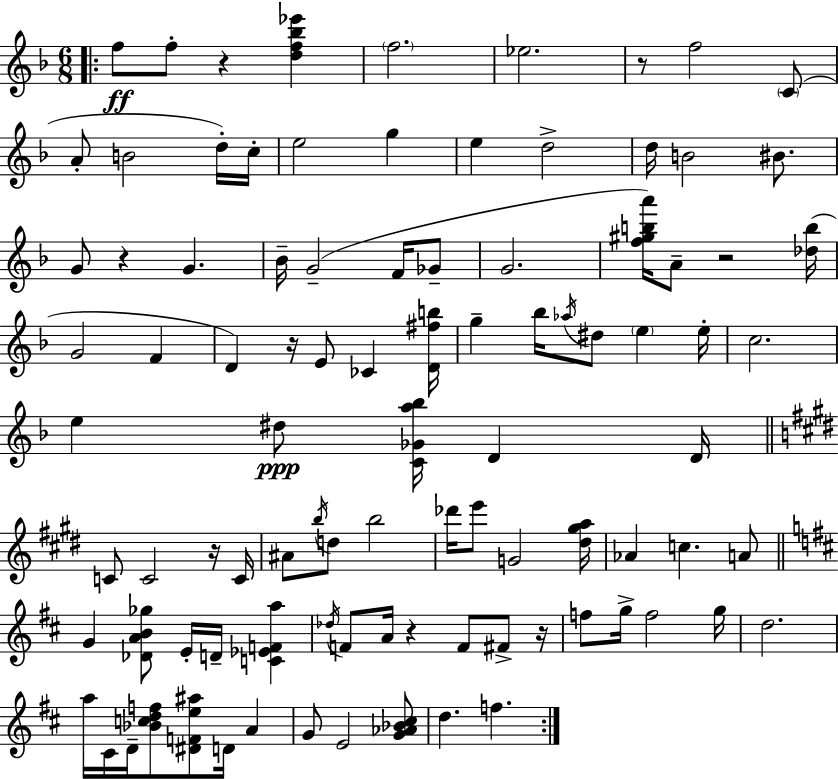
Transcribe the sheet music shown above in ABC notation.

X:1
T:
M:6/8
L:1/8
K:Dm
|: !ff!f .f z2 [dfb_e']2 | f6 | _e6 | z f4 (C |
.A =B4 .d/2) .c/2 | e4 g2 | e2 !accent!d4 | d/2 =B4 ^B3/2 |
G z2 G3 | !tenuto!B/2 (!tenuto!G4 F/2 !tenuto!_G | G6 | [f^g=ba']/2) !tenuto!A z4 ([_d=b]/2 |
G4 F2 | D2) z/2 E _C2 [D^f=b]/2 | !tenuto!g2 b/2 {/_a/2} ^d e2 .e/2 | c6 |
e2 !ppp!^d [C_Gab]/2 =D2 =D/2 ||
K:E
=C =C4 z/2 =C/2 | ^A {/b/2} =d b4 | _d'/2 e' =G4 [^d^ga]/2 | _A2 =c3 =A ||
K:Bm
G2 [_DAB_g] .E/2 !tenuto!=D/2 [=C_E=Fa]2 | {/_d/2} =F A/2 z2 =F !accent!^F z/2 | =f !accent!g/2 =f4 g/2 | d6 |
a/2 C/2 !tenuto!D/2 [_B=cd=f] [^D=Fe^a] =D/2 =A2 | G E4 [G_A_Bc] | d3 =f3 :|